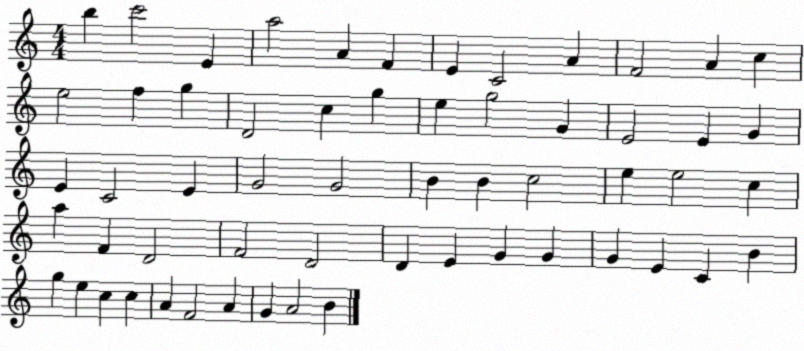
X:1
T:
M:4/4
L:1/8
K:C
b2 c'4 E2 | a4 A2 F2 | E2 C4 A2 | F4 A2 c2 |
e4 f2 g2 | D4 c2 g2 | e2 g4 G2 | E4 E2 G2 |
E2 C4 E2 | G4 G4 | B2 B2 c4 | e2 e4 c2 |
a2 F2 D4 | F4 D4 | D2 E2 G2 G2 | G2 E2 C2 B2 |
g2 e2 c2 c2 | A2 F4 A2 | G2 A4 B2 |]